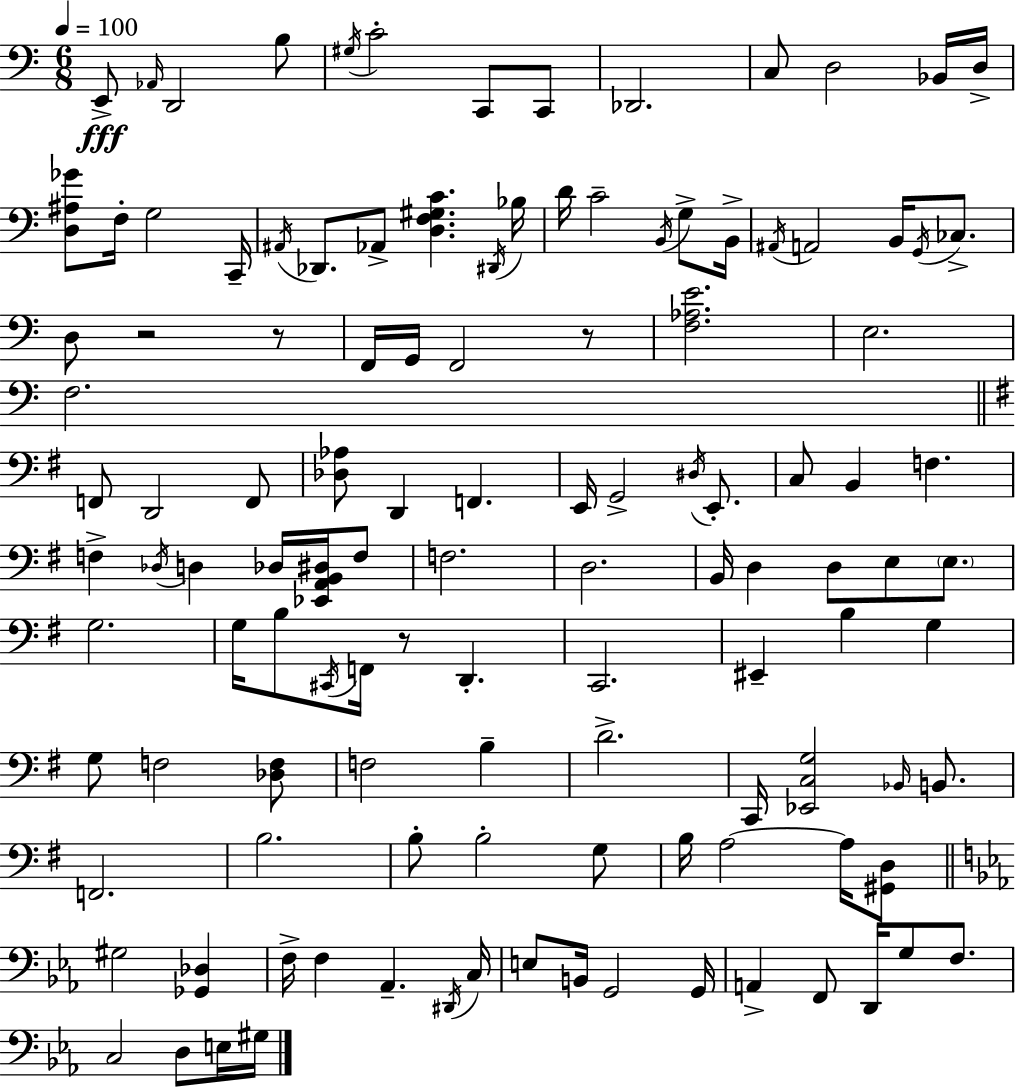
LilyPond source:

{
  \clef bass
  \numericTimeSignature
  \time 6/8
  \key a \minor
  \tempo 4 = 100
  e,8->\fff \grace { aes,16 } d,2 b8 | \acciaccatura { gis16 } c'2-. c,8 c,8 | des,2. | c8 d2 bes,16 d16-> | \break <d ais ges'>8 f16-. g2 c,16-- | \acciaccatura { ais,16 } des,8. aes,8-> <d f gis c'>4. \acciaccatura { dis,16 } bes16 | d'16 c'2-- \acciaccatura { b,16 } g8-> b,16-> | \acciaccatura { ais,16 } a,2 b,16 \acciaccatura { g,16 } ces8.-> | \break d8 r2 r8 | f,16 g,16 f,2 r8 | <f aes e'>2. | e2. | \break f2. | \bar "||" \break \key g \major f,8 d,2 f,8 | <des aes>8 d,4 f,4. | e,16 g,2-> \acciaccatura { dis16 } e,8.-. | c8 b,4 f4. | \break f4-> \acciaccatura { des16 } d4 des16 <ees, a, b, dis>16 f8 | f2. | d2. | b,16 d4 d8 e8 \parenthesize e8. | \break g2. | g16 b8 \acciaccatura { cis,16 } f,16 r8 d,4.-. | c,2. | eis,4-- b4 g4 | \break g8 f2 <des f>8 | f2 b4-- | d'2.-> | c,16 <ees, c g>2 \grace { bes,16 } b,8. | \break f,2. | b2. | b8-. b2-. g8 | b16 a2~ a16 <gis, d>8 | \break \bar "||" \break \key ees \major gis2 <ges, des>4 | f16-> f4 aes,4.-- \acciaccatura { dis,16 } c16 | e8 b,16 g,2 g,16 | a,4-> f,8 d,16 g8 f8. | \break c2 d8 e16 gis16 | \bar "|."
}